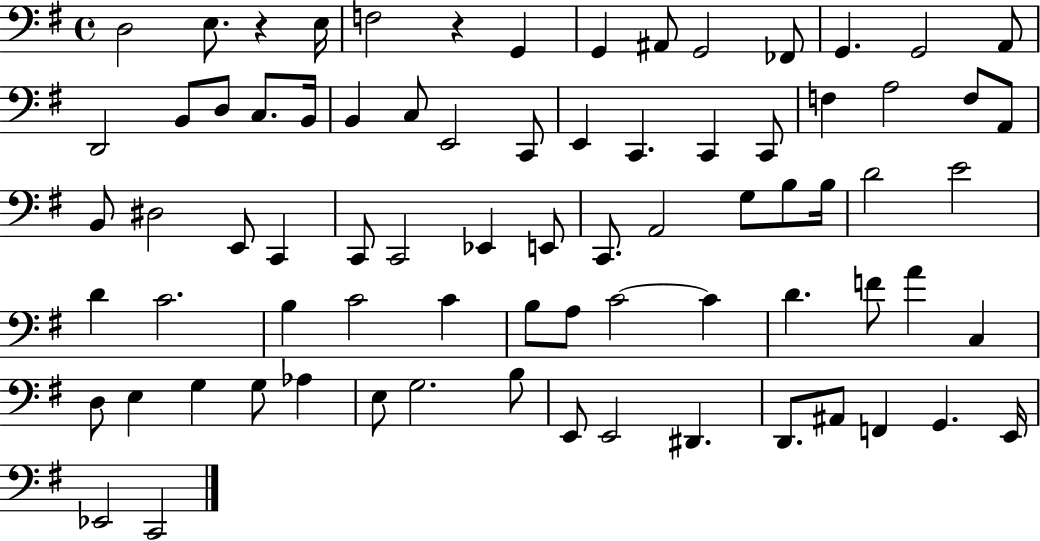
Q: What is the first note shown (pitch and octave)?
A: D3